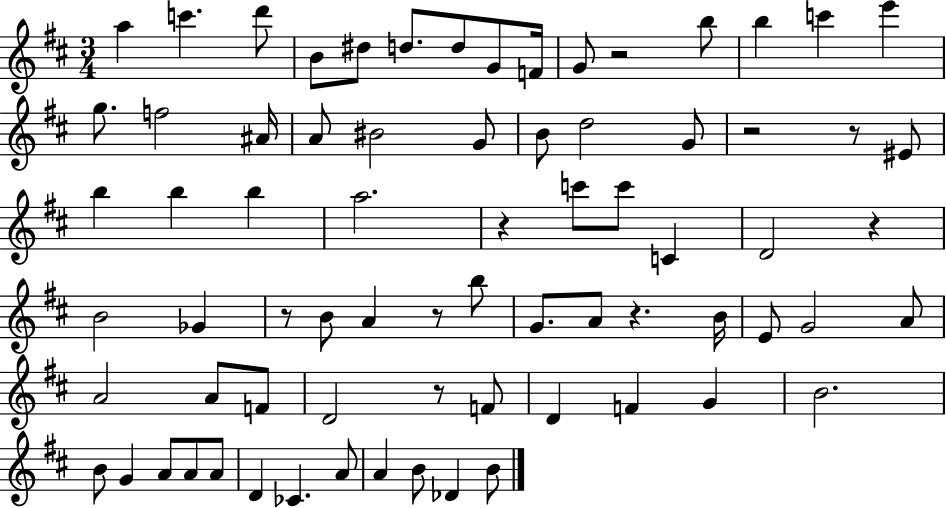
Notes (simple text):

A5/q C6/q. D6/e B4/e D#5/e D5/e. D5/e G4/e F4/s G4/e R/h B5/e B5/q C6/q E6/q G5/e. F5/h A#4/s A4/e B#4/h G4/e B4/e D5/h G4/e R/h R/e E#4/e B5/q B5/q B5/q A5/h. R/q C6/e C6/e C4/q D4/h R/q B4/h Gb4/q R/e B4/e A4/q R/e B5/e G4/e. A4/e R/q. B4/s E4/e G4/h A4/e A4/h A4/e F4/e D4/h R/e F4/e D4/q F4/q G4/q B4/h. B4/e G4/q A4/e A4/e A4/e D4/q Cb4/q. A4/e A4/q B4/e Db4/q B4/e